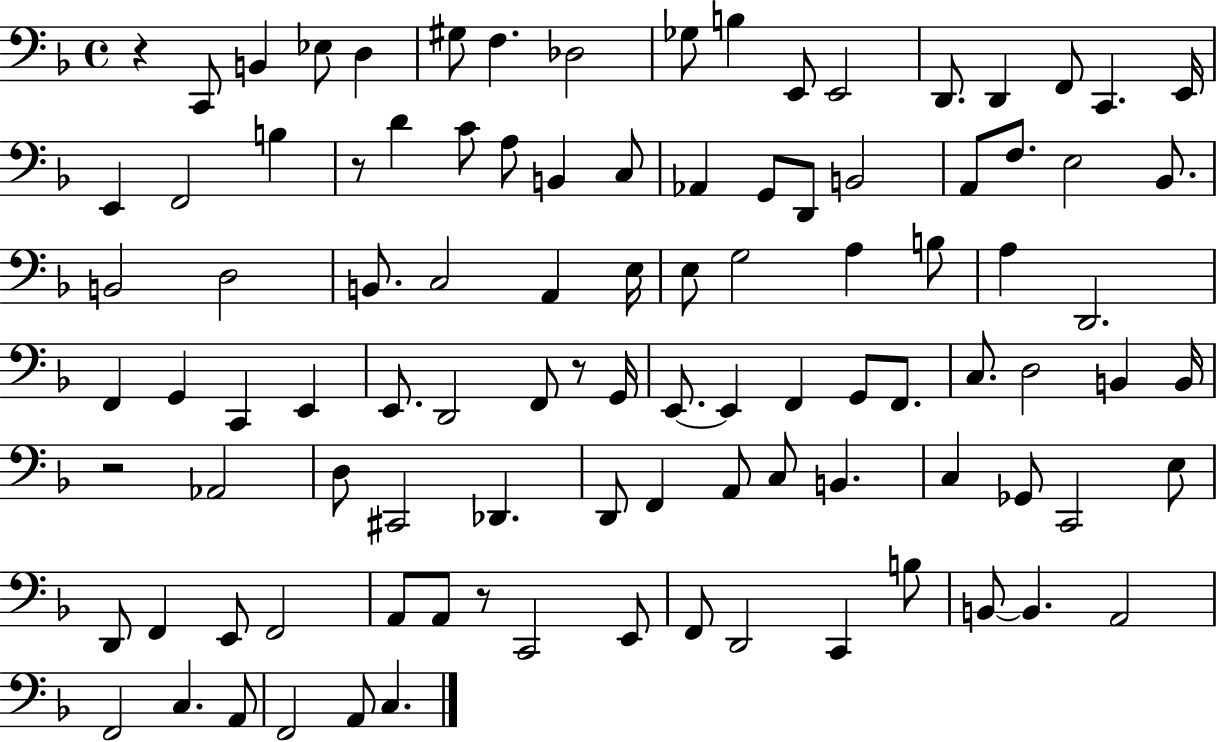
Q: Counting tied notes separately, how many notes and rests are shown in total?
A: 100